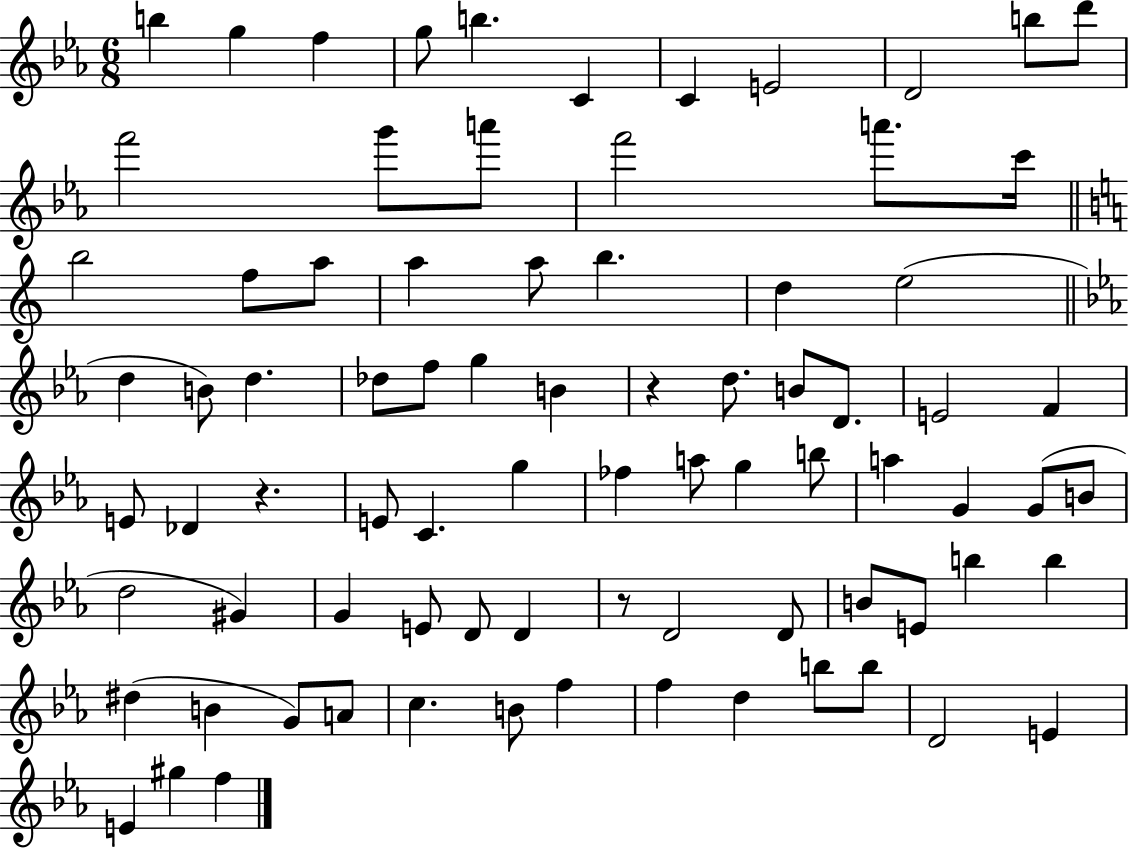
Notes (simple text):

B5/q G5/q F5/q G5/e B5/q. C4/q C4/q E4/h D4/h B5/e D6/e F6/h G6/e A6/e F6/h A6/e. C6/s B5/h F5/e A5/e A5/q A5/e B5/q. D5/q E5/h D5/q B4/e D5/q. Db5/e F5/e G5/q B4/q R/q D5/e. B4/e D4/e. E4/h F4/q E4/e Db4/q R/q. E4/e C4/q. G5/q Fb5/q A5/e G5/q B5/e A5/q G4/q G4/e B4/e D5/h G#4/q G4/q E4/e D4/e D4/q R/e D4/h D4/e B4/e E4/e B5/q B5/q D#5/q B4/q G4/e A4/e C5/q. B4/e F5/q F5/q D5/q B5/e B5/e D4/h E4/q E4/q G#5/q F5/q